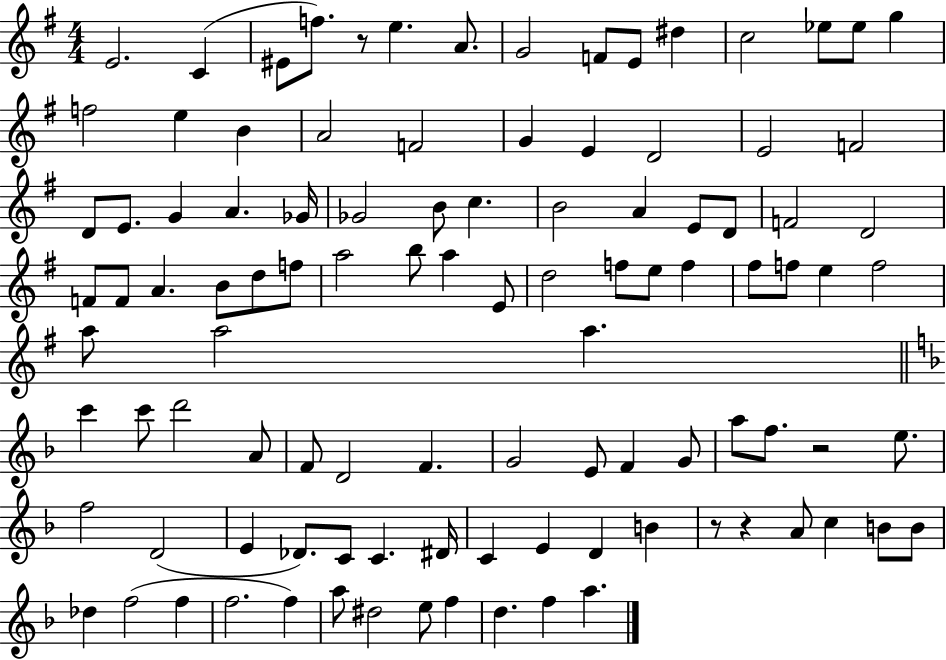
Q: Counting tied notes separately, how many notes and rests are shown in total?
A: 104